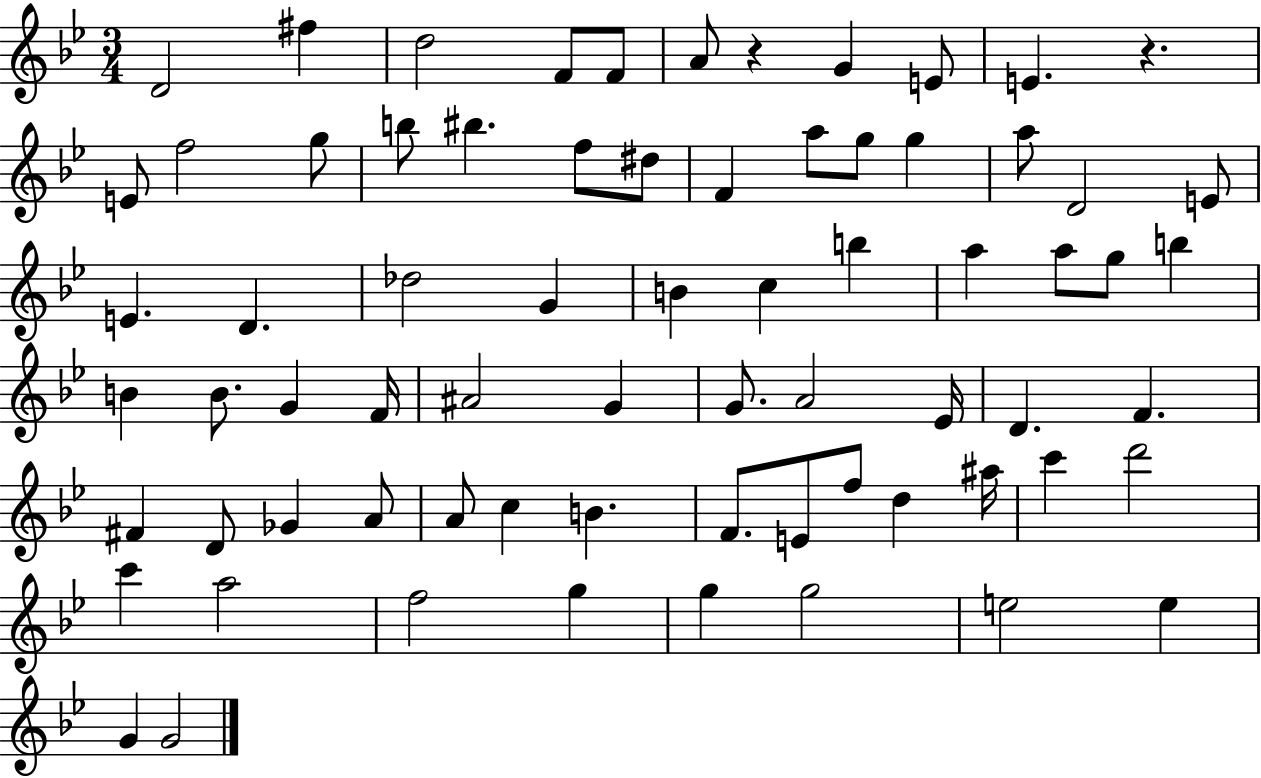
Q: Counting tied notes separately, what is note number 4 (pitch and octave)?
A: F4